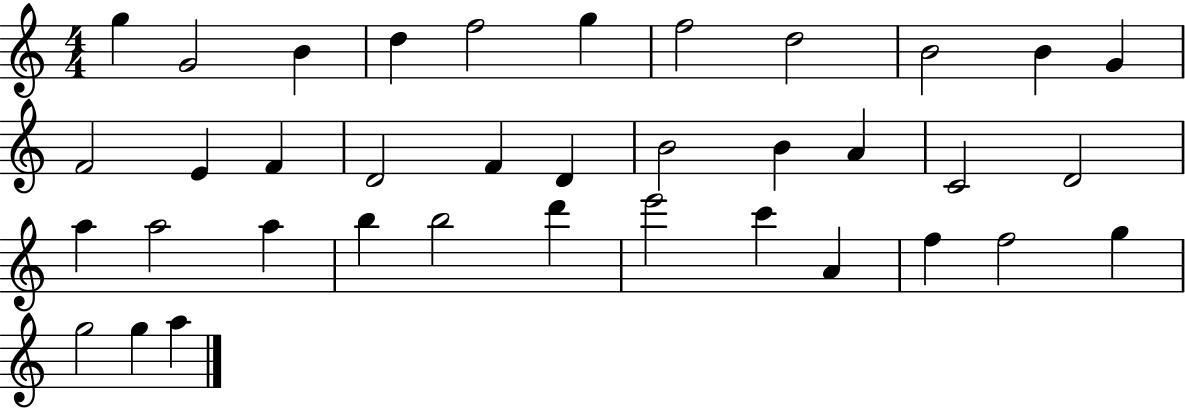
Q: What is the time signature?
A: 4/4